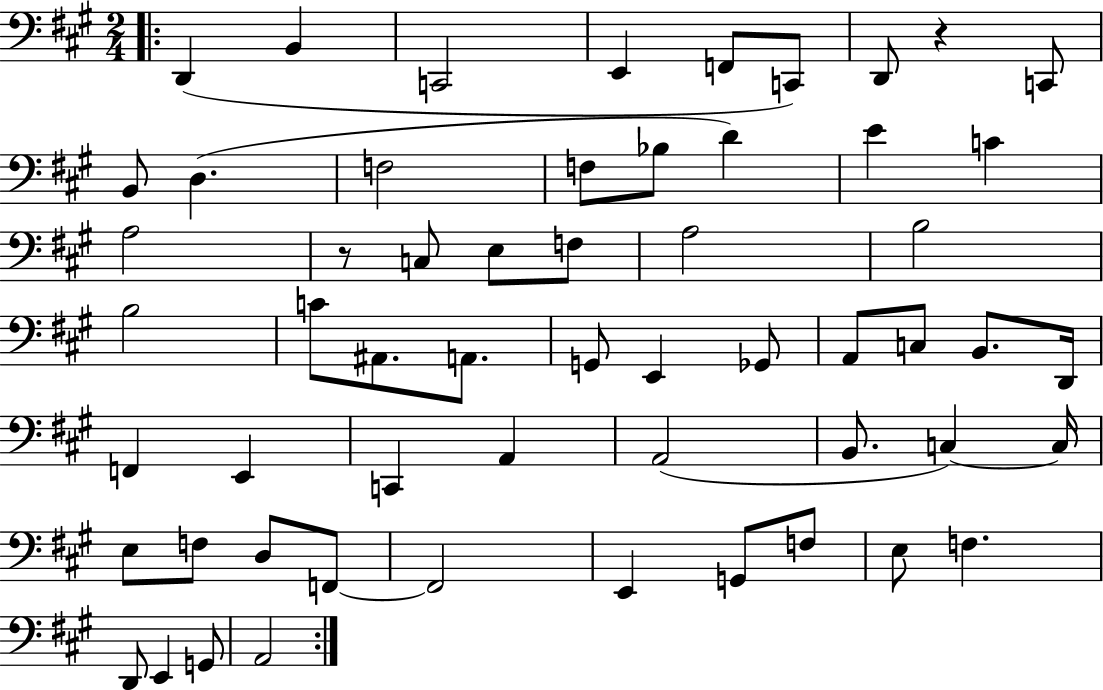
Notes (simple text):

D2/q B2/q C2/h E2/q F2/e C2/e D2/e R/q C2/e B2/e D3/q. F3/h F3/e Bb3/e D4/q E4/q C4/q A3/h R/e C3/e E3/e F3/e A3/h B3/h B3/h C4/e A#2/e. A2/e. G2/e E2/q Gb2/e A2/e C3/e B2/e. D2/s F2/q E2/q C2/q A2/q A2/h B2/e. C3/q C3/s E3/e F3/e D3/e F2/e F2/h E2/q G2/e F3/e E3/e F3/q. D2/e E2/q G2/e A2/h